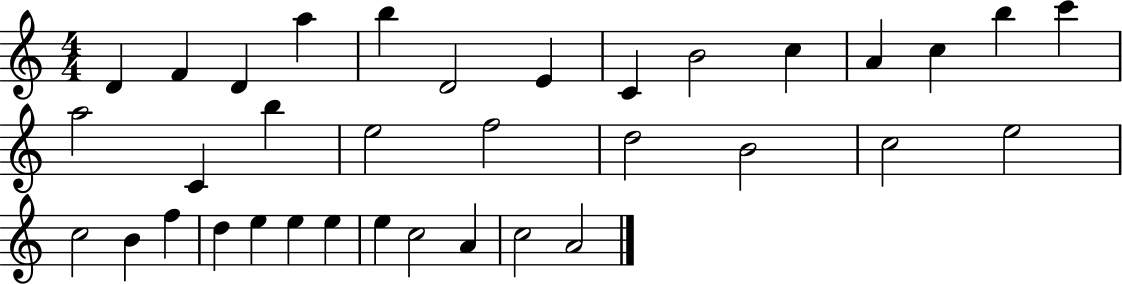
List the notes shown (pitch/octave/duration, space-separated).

D4/q F4/q D4/q A5/q B5/q D4/h E4/q C4/q B4/h C5/q A4/q C5/q B5/q C6/q A5/h C4/q B5/q E5/h F5/h D5/h B4/h C5/h E5/h C5/h B4/q F5/q D5/q E5/q E5/q E5/q E5/q C5/h A4/q C5/h A4/h